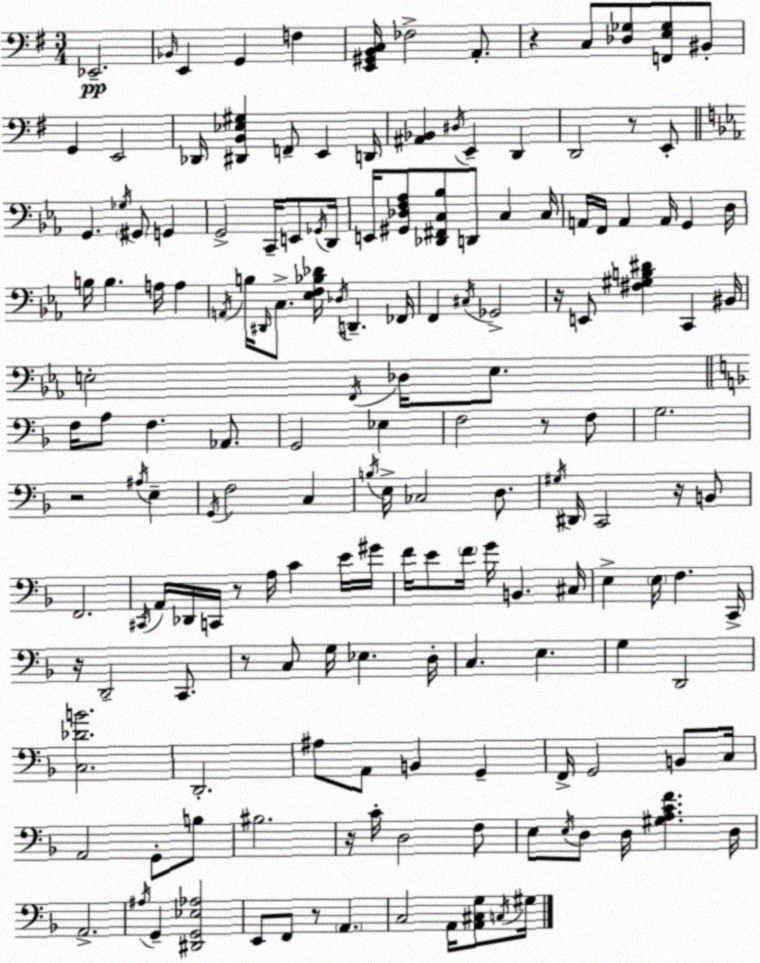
X:1
T:
M:3/4
L:1/8
K:Em clef=bass
!pp!!tenuto!_E,,6 | {_B,,/2} E,,2 G,,2 =F,2 | [E,,^G,,B,,C,]/2 !accent!_F,4 .A,,3/2 | z2 C, [_D,_G,] [=F,,E,_G,] .^B,, |
G,,2 E,,4 | _D,,/2 [^D,,B,,_E,^G,]2 !tenuto!=F,, =E,,2 =D,,/2 | [^A,,_B,,]2 {/^D,/2} !tenuto!E,,2 =D,,2 | D,,4 z .E,, ||
K:Eb clef=bass
G,,3 {/_G,/2} ^G,, =G,,2 | !accent!G,,4 !tenuto!C,,/2 =E,, {/_G,,/2} D,,/2 | =E,,/2 [^G,,_D,F,A,] [_D,,^F,,C,B,] =D,, C,2 C,/2 | =A,,/2 F,,/2 =A,,2 =A,,/2 G,,2 D,/2 |
=B,/2 =B,3 =A,/2 =A,2 | {/=A,,/2} =B,/2 {^D,,/2} !accent!C,3/2 [E,F,_B,_D]/2 {/_D,/2} !tenuto!=D,,3 _F,,/2 | F,,2 {/^C,/2} !accent!_G,,4 | z/2 =E,, [^F,^G,=B,^D]2 C,,2 ^B,,/2 |
.=E,4 {/F,,/2} _D,/2 =E,3/2 ||
K:F clef=bass
F,/2 A, F,3 _A,,3/2 | G,,4 _E,2 | F,4 z F, | G,6 |
z4 {/^A,/2} !tenuto!E,2 | {/G,,/2} F,4 C,2 | {/=B,/2} !accent!E,/2 _C,4 D,3/2 | {/^G,/2} ^D,,/2 C,,4 z/2 =B,, |
F,,6 | {/^C,,/2} A,,/2 _D,,/2 =C,,/2 z A,/2 =C2 E/2 ^G/2 | F/2 E F/2 G/2 =B,,3 ^C,/2 | !accent!E,2 E,/2 F,3 !accent!C,,/2 |
z/2 !tenuto!D,,4 C,,3/2 | z C, G,/2 _E,3 .D,/2 | C,3 E,3 | G,2 D,,4 |
[C,_D=B]6 | .D,,6 | ^A, =A,, =B,,2 !tenuto!G,,2 | !accent!F,,/2 G,,4 =B,, C,/2 |
A,,4 .G,, =B, | ^B,6 | z/2 .C/2 D,4 F, | E, {/E,/2} D, D,/2 [^G,A,CF]3 D,/2 |
!accent!A,,6 | {/^A,/2} !tenuto!G,,2 [^D,,G,,_E,_A,]4 | E,, F,, z A,,3 | C,4 A,,/2 [A,,^C,G,] {/=C,/2} ^G,/2 |]